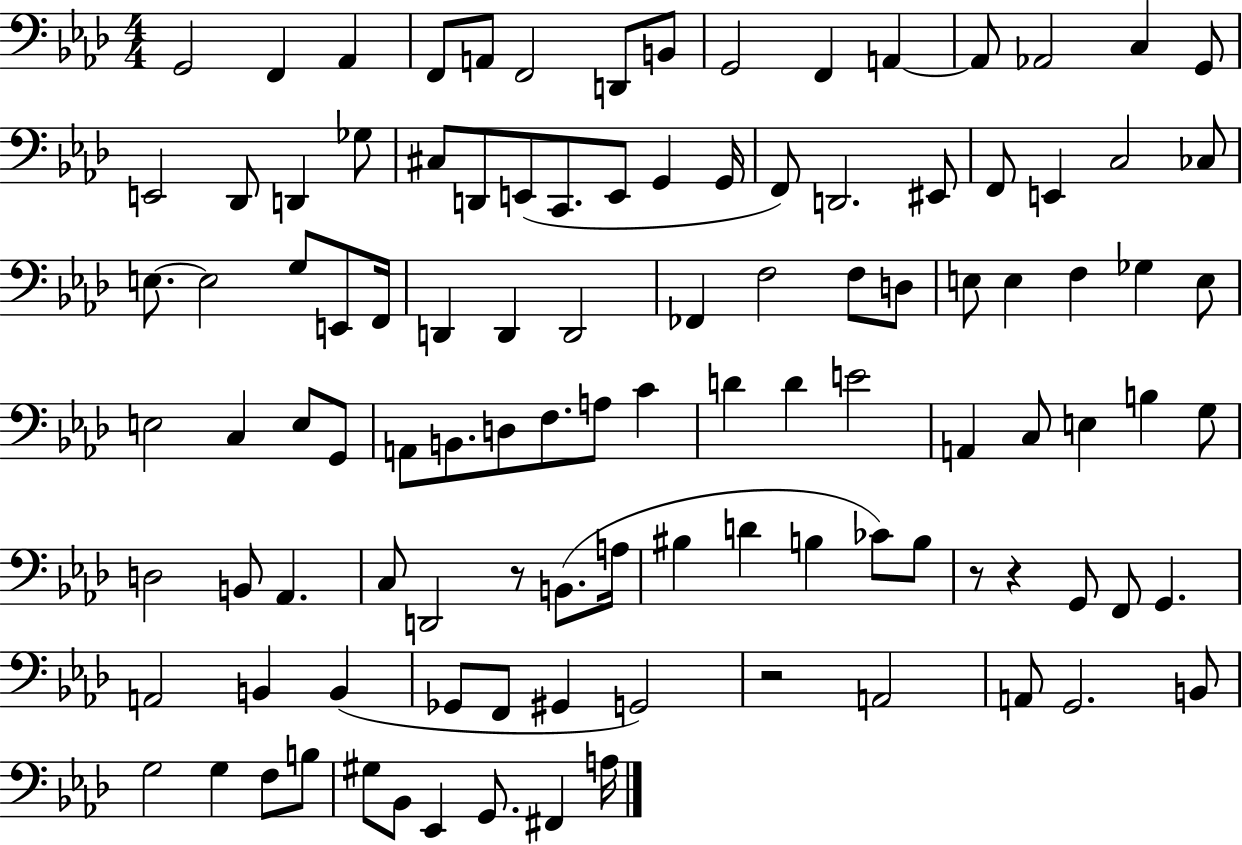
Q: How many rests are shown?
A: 4